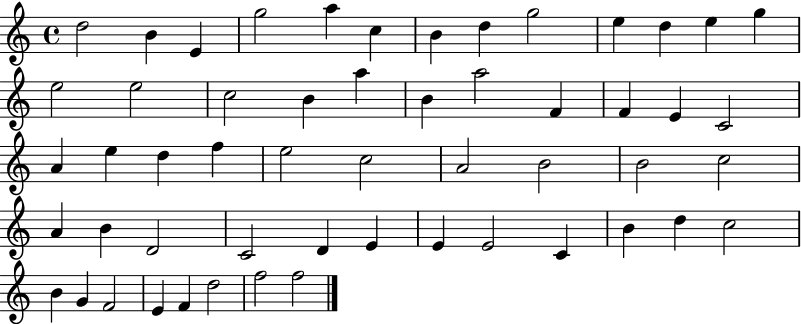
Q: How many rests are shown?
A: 0